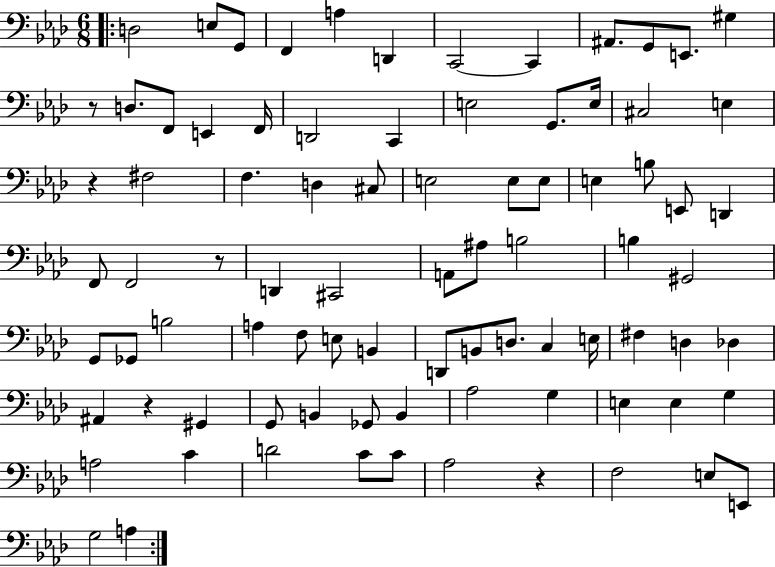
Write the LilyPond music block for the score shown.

{
  \clef bass
  \numericTimeSignature
  \time 6/8
  \key aes \major
  \repeat volta 2 { \bar ".|:" d2 e8 g,8 | f,4 a4 d,4 | c,2~ c,4 | ais,8. g,8 e,8. gis4 | \break r8 d8. f,8 e,4 f,16 | d,2 c,4 | e2 g,8. e16 | cis2 e4 | \break r4 fis2 | f4. d4 cis8 | e2 e8 e8 | e4 b8 e,8 d,4 | \break f,8 f,2 r8 | d,4 cis,2 | a,8 ais8 b2 | b4 gis,2 | \break g,8 ges,8 b2 | a4 f8 e8 b,4 | d,8 b,8 d8. c4 e16 | fis4 d4 des4 | \break ais,4 r4 gis,4 | g,8 b,4 ges,8 b,4 | aes2 g4 | e4 e4 g4 | \break a2 c'4 | d'2 c'8 c'8 | aes2 r4 | f2 e8 e,8 | \break g2 a4 | }
}